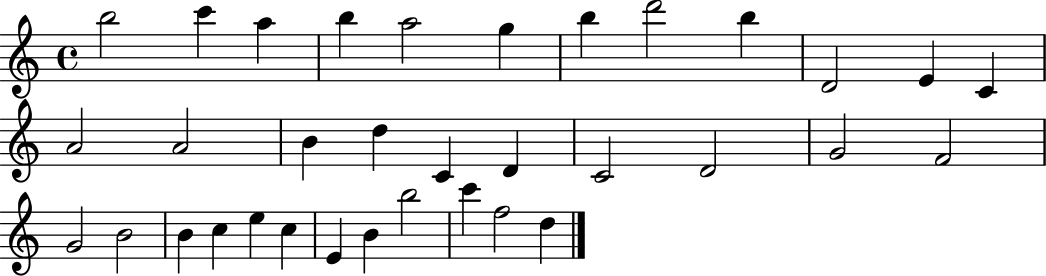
{
  \clef treble
  \time 4/4
  \defaultTimeSignature
  \key c \major
  b''2 c'''4 a''4 | b''4 a''2 g''4 | b''4 d'''2 b''4 | d'2 e'4 c'4 | \break a'2 a'2 | b'4 d''4 c'4 d'4 | c'2 d'2 | g'2 f'2 | \break g'2 b'2 | b'4 c''4 e''4 c''4 | e'4 b'4 b''2 | c'''4 f''2 d''4 | \break \bar "|."
}